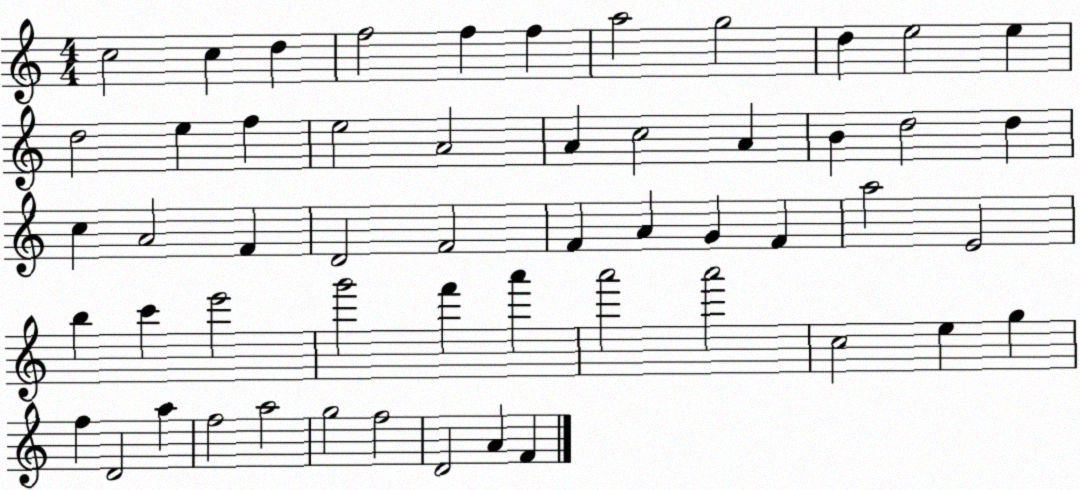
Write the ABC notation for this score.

X:1
T:
M:4/4
L:1/8
K:C
c4 c2 d2 | f4 f2 f2 | a4 g4 | d2 e4 e2 |
d4 e2 f2 | e4 A4 | A2 c4 A2 | B2 d4 d2 |
c2 A4 F2 | D4 F4 | F2 A2 G2 F2 | a4 E4 |
b2 c'2 e'4 | g'4 f'2 a'2 | a'4 a'4 | c4 e2 g2 |
f2 D4 a2 | f4 a4 | g4 f4 | D4 A2 F2 |]